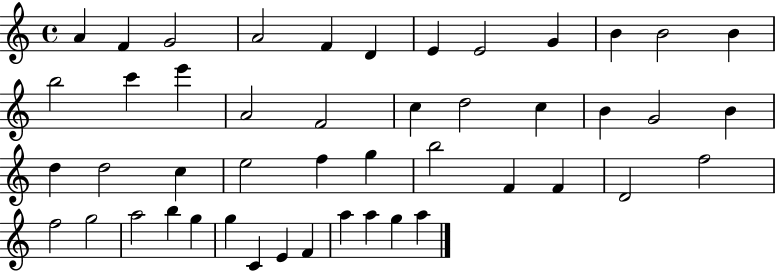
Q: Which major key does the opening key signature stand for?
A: C major